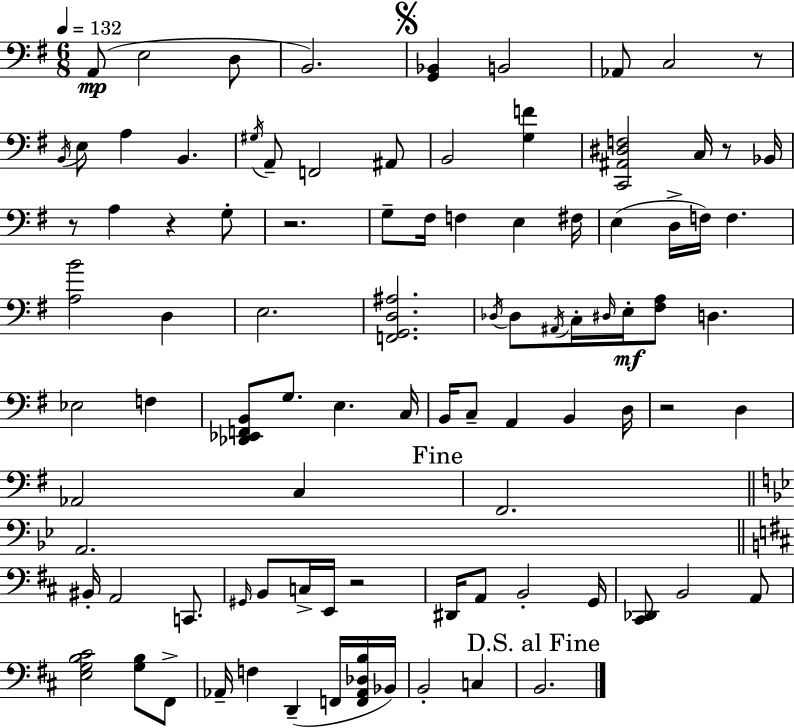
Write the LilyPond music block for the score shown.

{
  \clef bass
  \numericTimeSignature
  \time 6/8
  \key e \minor
  \tempo 4 = 132
  a,8(\mp e2 d8 | b,2.) | \mark \markup { \musicglyph "scripts.segno" } <g, bes,>4 b,2 | aes,8 c2 r8 | \break \acciaccatura { b,16 } e8 a4 b,4. | \acciaccatura { gis16 } a,8-- f,2 ais,8 | b,2 <g f'>4 | <c, ais, dis f>2 c16 r8 bes,16 | \break r8 a4 r4 g8-. | r2. | g8-- fis16 f4 e4 fis16 | e4( d16-> f16) f4. | \break <a b'>2 d4 | e2. | <f, g, d ais>2. | \acciaccatura { des16 } des8 \acciaccatura { ais,16 } c16-. \grace { dis16 } e16-.\mf <fis a>8 d4. | \break ees2 f4 | <des, ees, f, b,>8 g8. e4. c16 | b,16 c8-- a,4 b,4 d16 | r2 d4 | \break aes,2 c4 | \once \override Score.RehearsalMark.break-visibility = #begin-of-line-invisible \once \override Score.RehearsalMark.self-alignment-X = #RIGHT \mark "Fine" fis,2. | \bar "||" \break \key g \minor a,2. | \bar "||" \break \key d \major bis,16-. a,2 c,8. | \grace { gis,16 } b,8 c16-> e,16 r2 | dis,16 a,8 b,2-. g,16 | <cis, des,>8 b,2 a,8 | \break <e g b cis'>2 <g b>8 fis,8-> | aes,16-- f4 d,4--( f,16 <f, aes, des b>16 bes,16) | b,2-. c4 | b,2. | \break \once \override Score.RehearsalMark.break-visibility = #begin-of-line-invisible \once \override Score.RehearsalMark.self-alignment-X = #RIGHT \mark "D.S. al Fine" \bar "|."
}